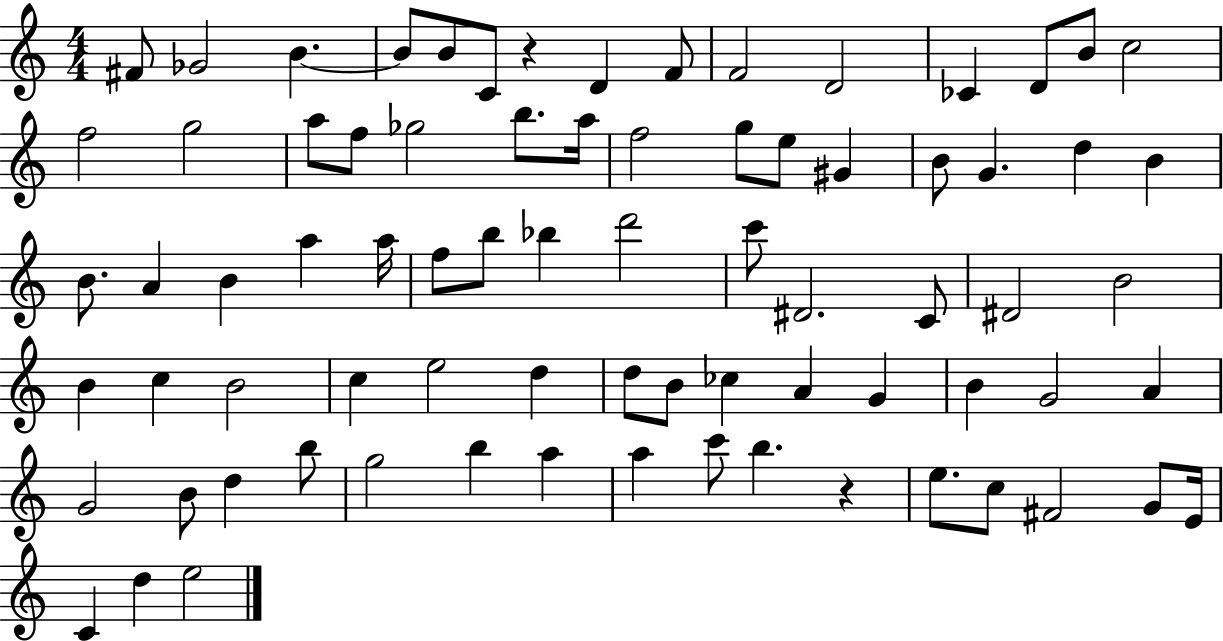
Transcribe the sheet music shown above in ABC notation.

X:1
T:
M:4/4
L:1/8
K:C
^F _G4 B3- | B B C z2 D2 F | F4 D4 | _C2 D B =c4 |
f4 g4 | a f _g4 b3/2 a/2 | f4 g e ^G2 | B G3 d2 B2 |
B3/2 A2 B2 a2 a/2 | f b _b2 d'4 | c' ^D6 C | ^D4 B4 |
B2 c2 B4 | c2 e4 d2 | d B _c2 A2 G2 | B2 G4 A2 |
G4 B d2 b | g4 b2 a2 | a2 c' b3 z2 | e3/2 c ^F4 G E/2 |
C2 d2 e4 |]